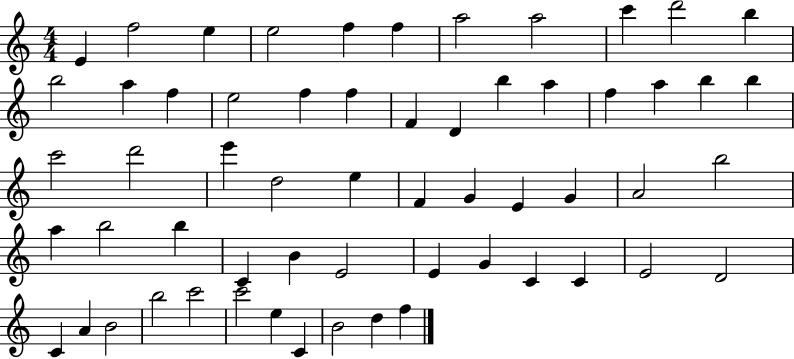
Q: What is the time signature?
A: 4/4